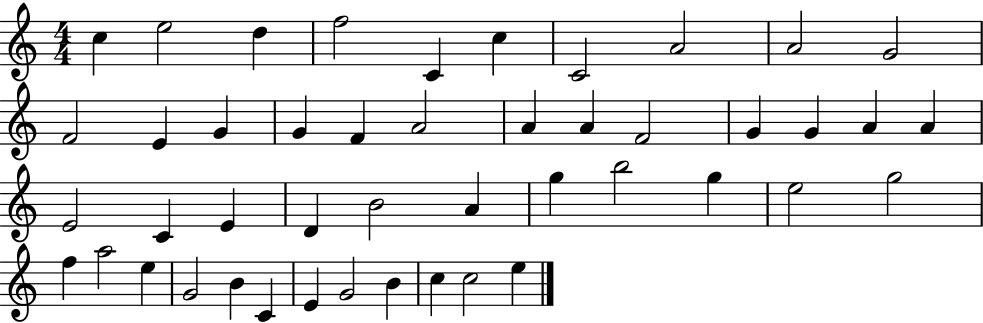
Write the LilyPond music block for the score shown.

{
  \clef treble
  \numericTimeSignature
  \time 4/4
  \key c \major
  c''4 e''2 d''4 | f''2 c'4 c''4 | c'2 a'2 | a'2 g'2 | \break f'2 e'4 g'4 | g'4 f'4 a'2 | a'4 a'4 f'2 | g'4 g'4 a'4 a'4 | \break e'2 c'4 e'4 | d'4 b'2 a'4 | g''4 b''2 g''4 | e''2 g''2 | \break f''4 a''2 e''4 | g'2 b'4 c'4 | e'4 g'2 b'4 | c''4 c''2 e''4 | \break \bar "|."
}